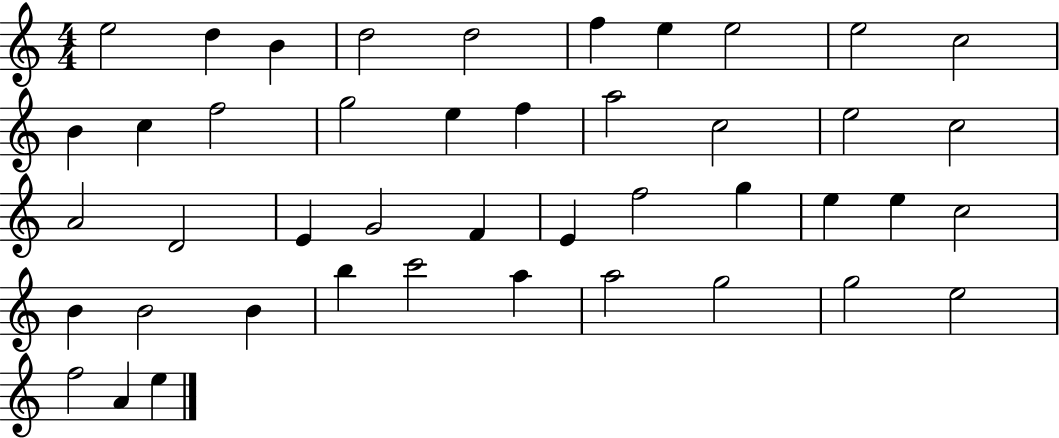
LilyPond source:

{
  \clef treble
  \numericTimeSignature
  \time 4/4
  \key c \major
  e''2 d''4 b'4 | d''2 d''2 | f''4 e''4 e''2 | e''2 c''2 | \break b'4 c''4 f''2 | g''2 e''4 f''4 | a''2 c''2 | e''2 c''2 | \break a'2 d'2 | e'4 g'2 f'4 | e'4 f''2 g''4 | e''4 e''4 c''2 | \break b'4 b'2 b'4 | b''4 c'''2 a''4 | a''2 g''2 | g''2 e''2 | \break f''2 a'4 e''4 | \bar "|."
}